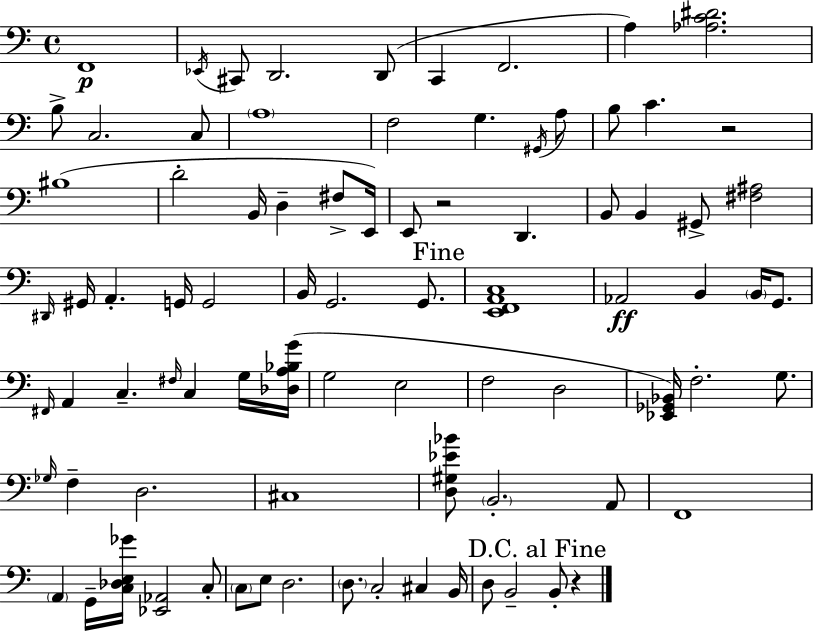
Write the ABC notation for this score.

X:1
T:
M:C
L:1/8
K:C clef=bass
!p!F,,8 | {/_E,,/2} ^C,, D,,6 (D,, | C,,2 F,,6 | A,2) [_A,C^D]6 |
!accent!B, C,6 C, | A,8 | F,4 G,3 {/^G,,/2} A, | B, C3 z4 |
(^B,8 | .D4 B,,/2 !tenuto!D,2 !accent!^F, E,,/2) | E,, z4 D,,3 | B,, B,,2 !accent!^G,, [^F,^A,]4 |
{^D,,/2} ^G,,/2 .A,,3 =G,,/2 =G,,4 | B,,/2 G,,6 G,,3/2 "^Fine"| [E,,F,,A,,C,]8 | !ff!_A,,4 B,,2 B,,/2 G,,3/2 |
{^F,,/2} A,,2 !tenuto!C,3 {^F,/2} C,2 G,/2 ([_D,A,_B,G]/2 | G,4 E,4 | F,4 D,4 | [_E,,_G,,_B,,]/2) .F,6 =G,3/2 |
{_G,/2} !tenuto!F,2 D,6 | ^C,8 | [D,^G,_E_B] .=B,,6 A,, | F,,8 |
A,,2 !tenuto!G,,/2 [C,_D,E,_G]/2 [_E,,_A,,]4 .C, | C, E, D,6 | D,3/2 .C,4 ^C,2 B,,/2 | D, !tenuto!B,,4 .B,, z2 "^D.C. al Fine"|]